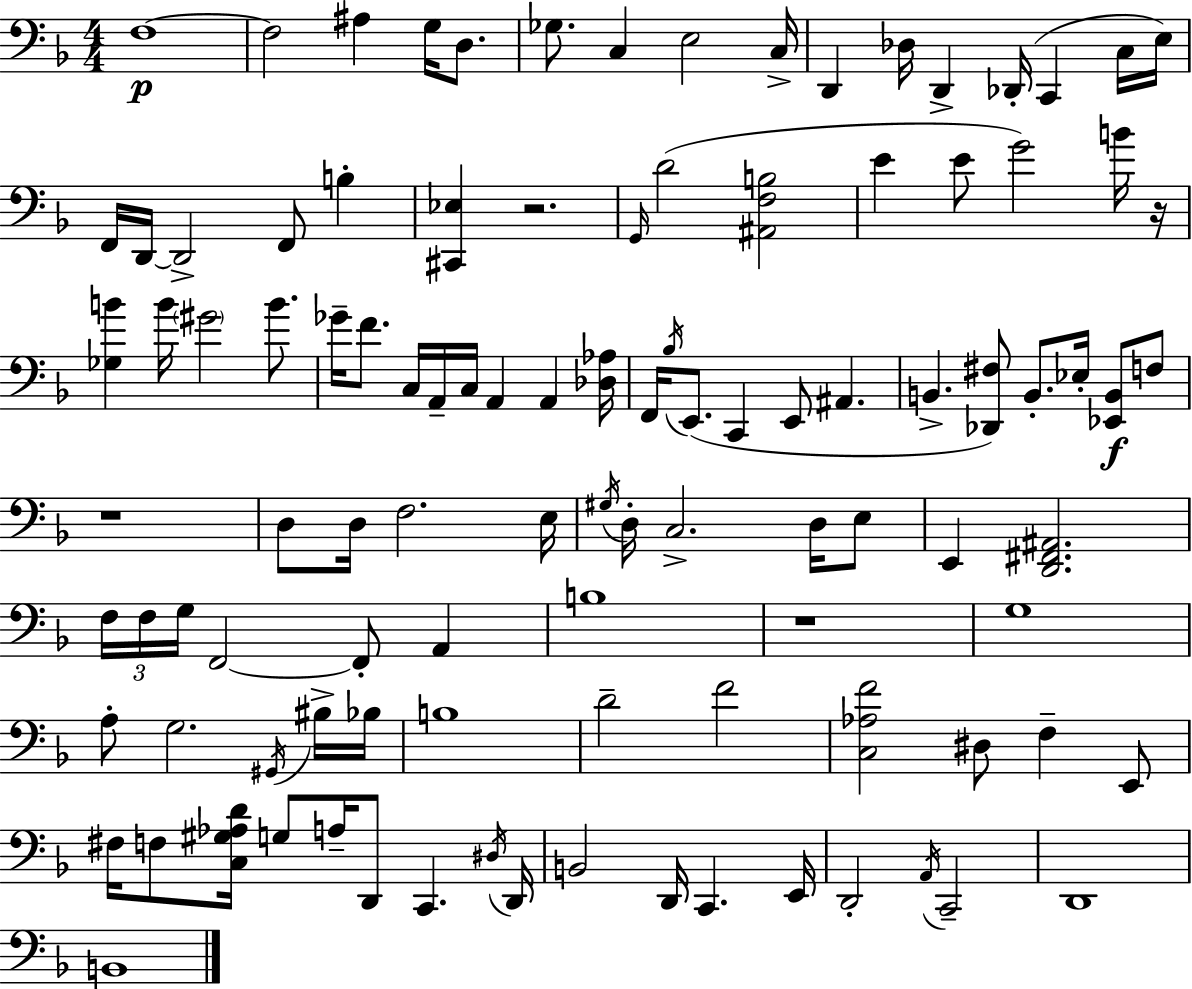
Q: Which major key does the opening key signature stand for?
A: F major